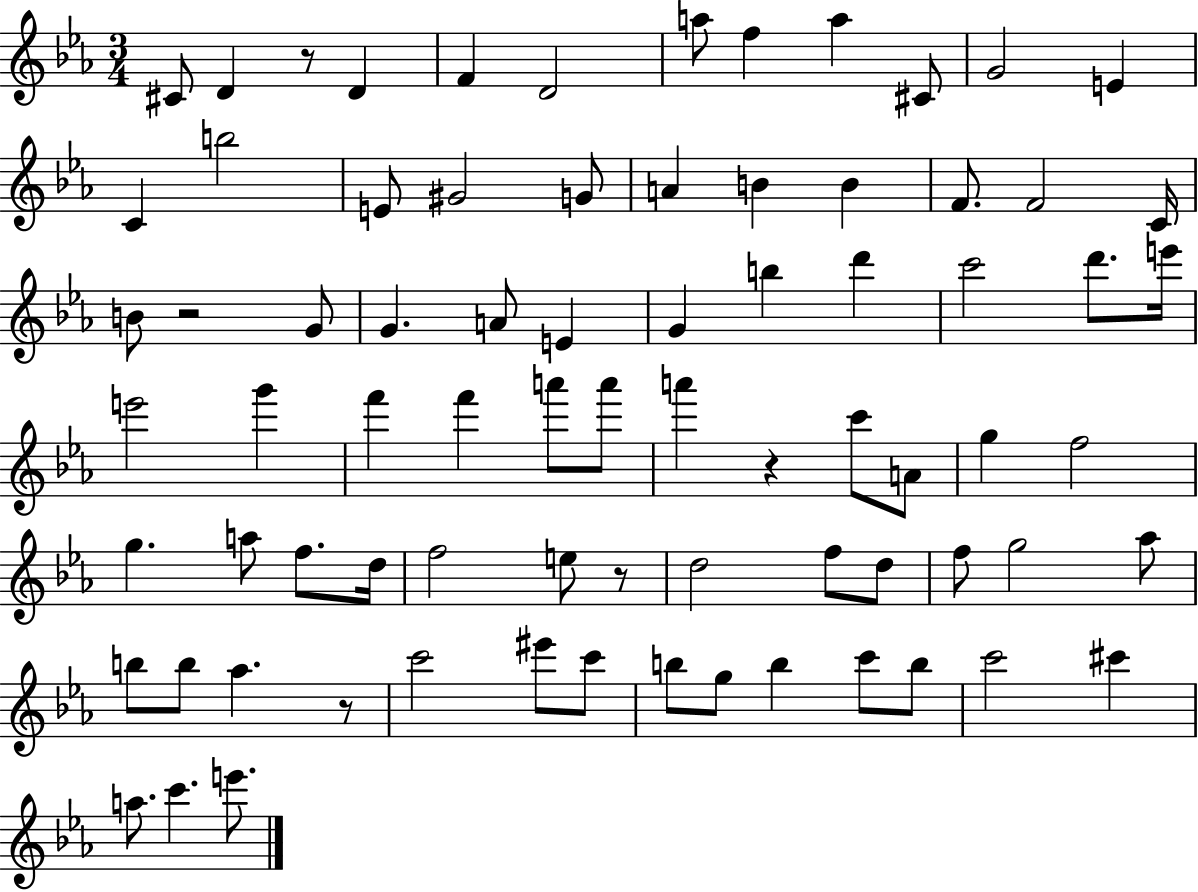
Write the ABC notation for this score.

X:1
T:
M:3/4
L:1/8
K:Eb
^C D2 z D2 | F2 D4 | =a f2 =a2 ^C | G4 =E2 |
C2 =b4 | =E ^G4 =G | =A2 =B2 =B2 | F3/2 F4 C/2 |
=B z4 G | G3 =A =E2 | G2 =b2 d'2 | c'4 d'3/2 =e'/2 |
=e'4 g'2 | f'2 f'2 =a' =a' | =a'2 z2 c' =A | g2 f4 |
g3 =a f3/2 d/2 | f4 =e z | d4 f d | f g4 a |
=b =b a3 z | c'4 ^e' c' | =b g =b2 c' =b | c'4 ^c'2 |
=a3/2 c'3 =e'3/2 |]